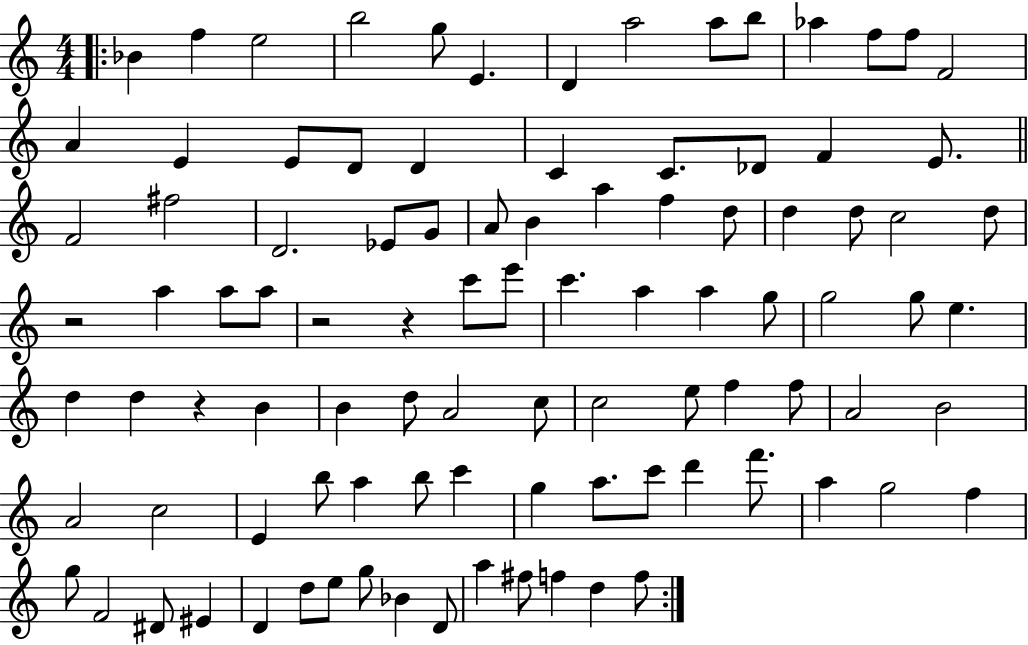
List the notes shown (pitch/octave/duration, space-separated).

Bb4/q F5/q E5/h B5/h G5/e E4/q. D4/q A5/h A5/e B5/e Ab5/q F5/e F5/e F4/h A4/q E4/q E4/e D4/e D4/q C4/q C4/e. Db4/e F4/q E4/e. F4/h F#5/h D4/h. Eb4/e G4/e A4/e B4/q A5/q F5/q D5/e D5/q D5/e C5/h D5/e R/h A5/q A5/e A5/e R/h R/q C6/e E6/e C6/q. A5/q A5/q G5/e G5/h G5/e E5/q. D5/q D5/q R/q B4/q B4/q D5/e A4/h C5/e C5/h E5/e F5/q F5/e A4/h B4/h A4/h C5/h E4/q B5/e A5/q B5/e C6/q G5/q A5/e. C6/e D6/q F6/e. A5/q G5/h F5/q G5/e F4/h D#4/e E#4/q D4/q D5/e E5/e G5/e Bb4/q D4/e A5/q F#5/e F5/q D5/q F5/e